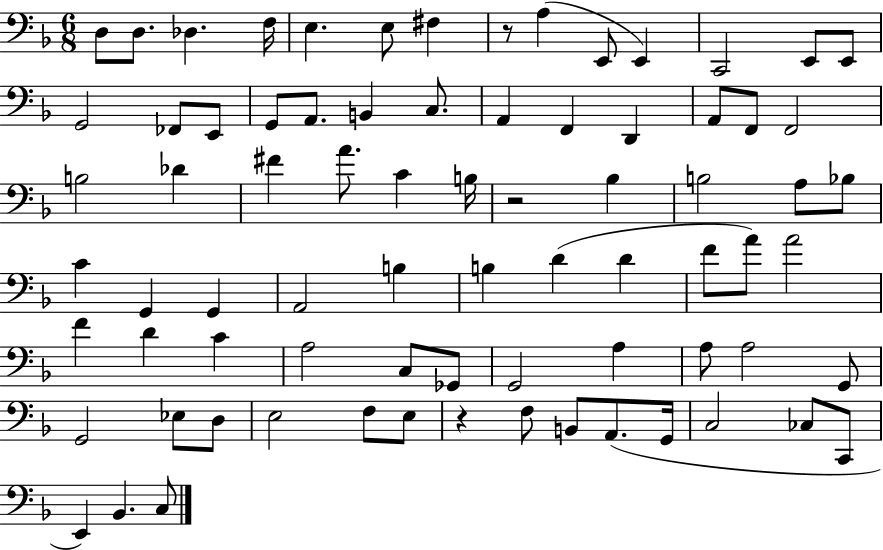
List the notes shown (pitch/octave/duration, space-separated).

D3/e D3/e. Db3/q. F3/s E3/q. E3/e F#3/q R/e A3/q E2/e E2/q C2/h E2/e E2/e G2/h Fb2/e E2/e G2/e A2/e. B2/q C3/e. A2/q F2/q D2/q A2/e F2/e F2/h B3/h Db4/q F#4/q A4/e. C4/q B3/s R/h Bb3/q B3/h A3/e Bb3/e C4/q G2/q G2/q A2/h B3/q B3/q D4/q D4/q F4/e A4/e A4/h F4/q D4/q C4/q A3/h C3/e Gb2/e G2/h A3/q A3/e A3/h G2/e G2/h Eb3/e D3/e E3/h F3/e E3/e R/q F3/e B2/e A2/e. G2/s C3/h Cb3/e C2/e E2/q Bb2/q. C3/e